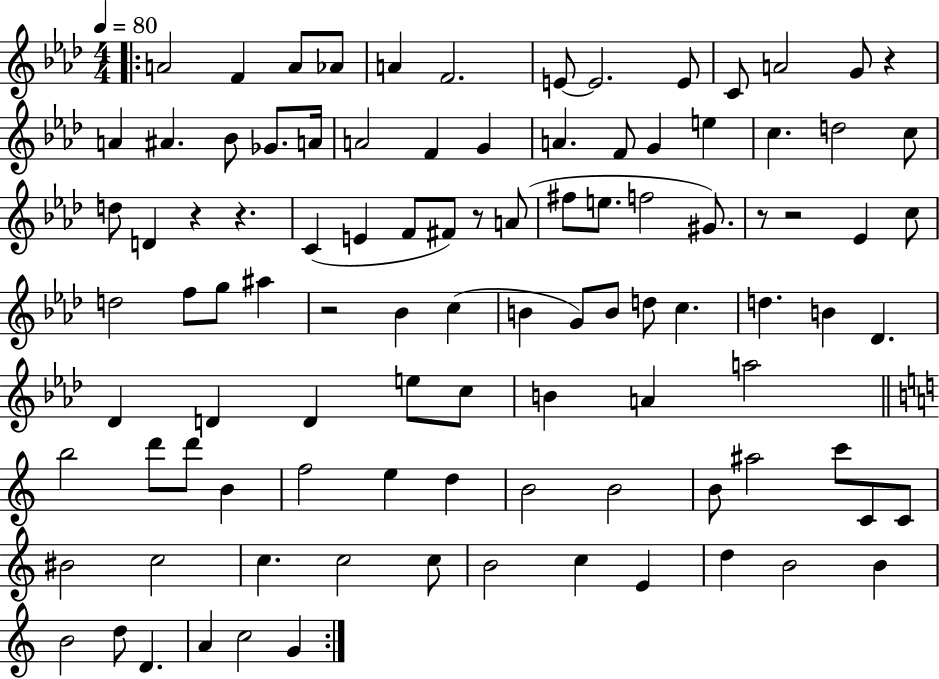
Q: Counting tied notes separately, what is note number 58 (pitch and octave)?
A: E5